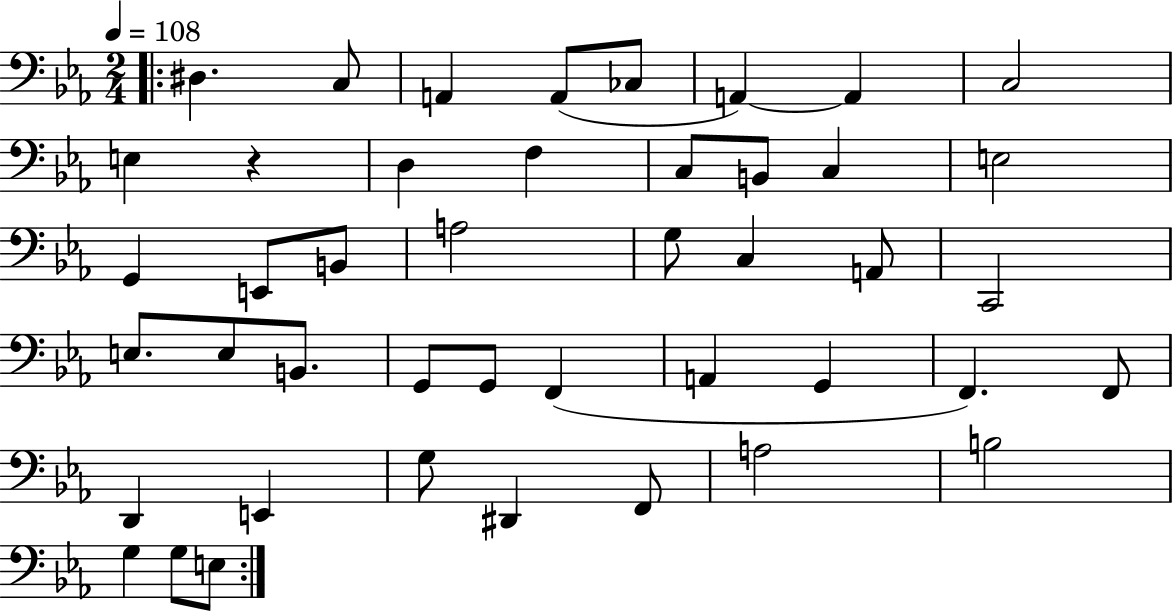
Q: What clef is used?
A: bass